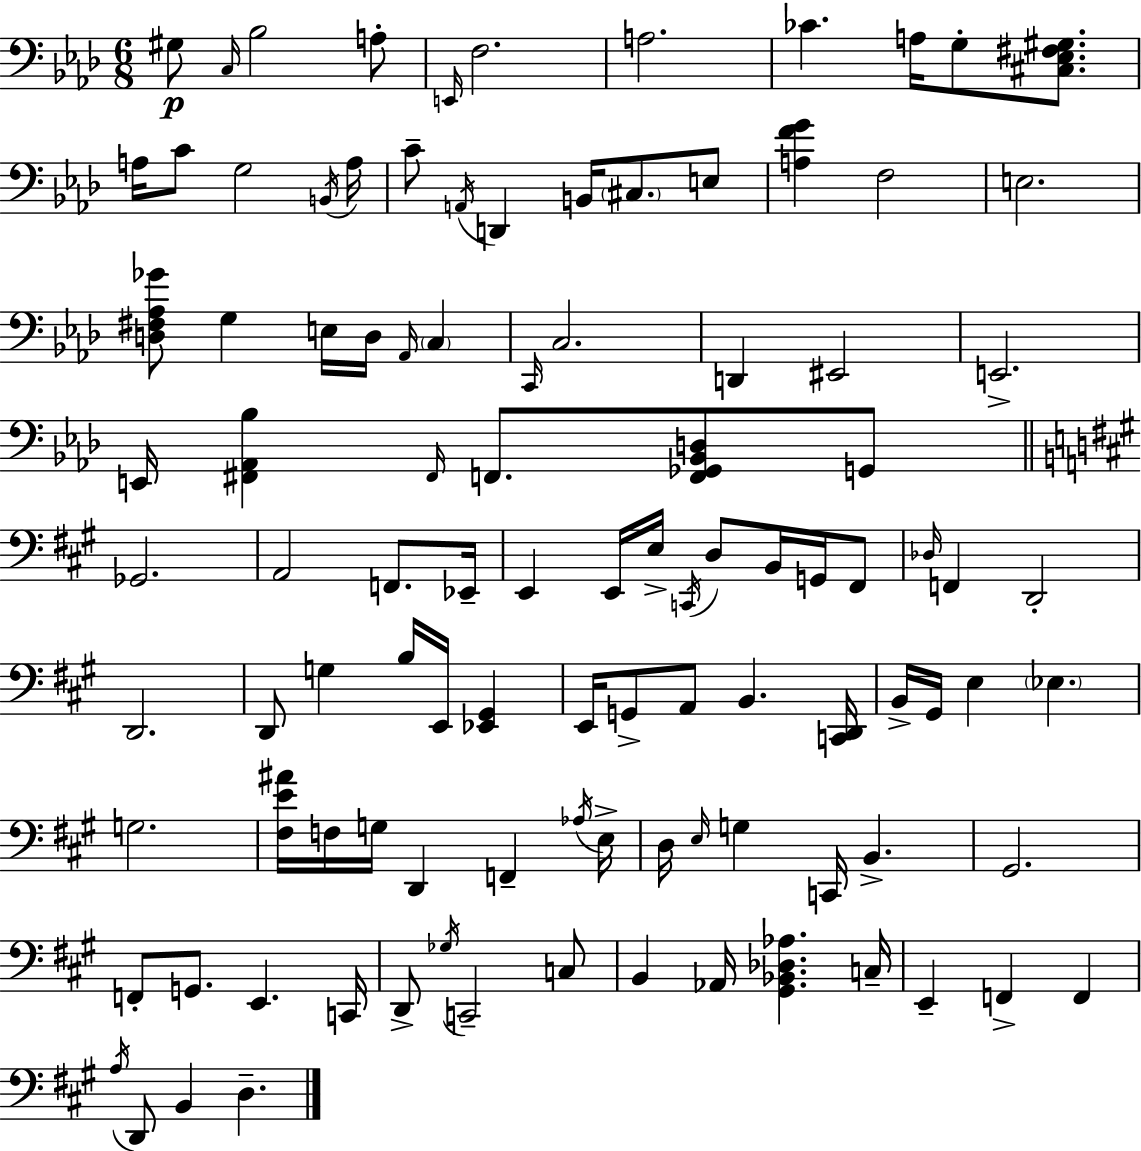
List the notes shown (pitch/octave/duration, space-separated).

G#3/e {C3/s} Bb3/h A3/e {E2/s} F3/h. A3/h. Cb4/q. A3/s G3/e [C#3,Eb3,F#3,G#3]/e. A3/s C4/e G3/h {B2/s} A3/s C4/e {A2/s} D2/q B2/s C#3/e. E3/e [A3,F4,G4]/q F3/h E3/h. [D3,F#3,Ab3,Gb4]/e G3/q E3/s D3/s {Ab2/s} C3/q {C2/s} C3/h. D2/q E#2/h E2/h. E2/s [F#2,Ab2,Bb3]/q {F#2/s} F2/e. [F2,Gb2,Bb2,D3]/e G2/e Gb2/h. A2/h F2/e. Eb2/s E2/q E2/s E3/s {C2/s} D3/e B2/s G2/s F#2/e {Db3/s} F2/q D2/h D2/h. D2/e G3/q B3/s E2/s [Eb2,G#2]/q E2/s G2/e A2/e B2/q. [C2,D2]/s B2/s G#2/s E3/q Eb3/q. G3/h. [F#3,E4,A#4]/s F3/s G3/s D2/q F2/q {Ab3/s} E3/s D3/s {E3/s} G3/q C2/s B2/q. G#2/h. F2/e G2/e. E2/q. C2/s D2/e {Gb3/s} C2/h C3/e B2/q Ab2/s [G#2,Bb2,Db3,Ab3]/q. C3/s E2/q F2/q F2/q {A3/s} D2/e B2/q D3/q.